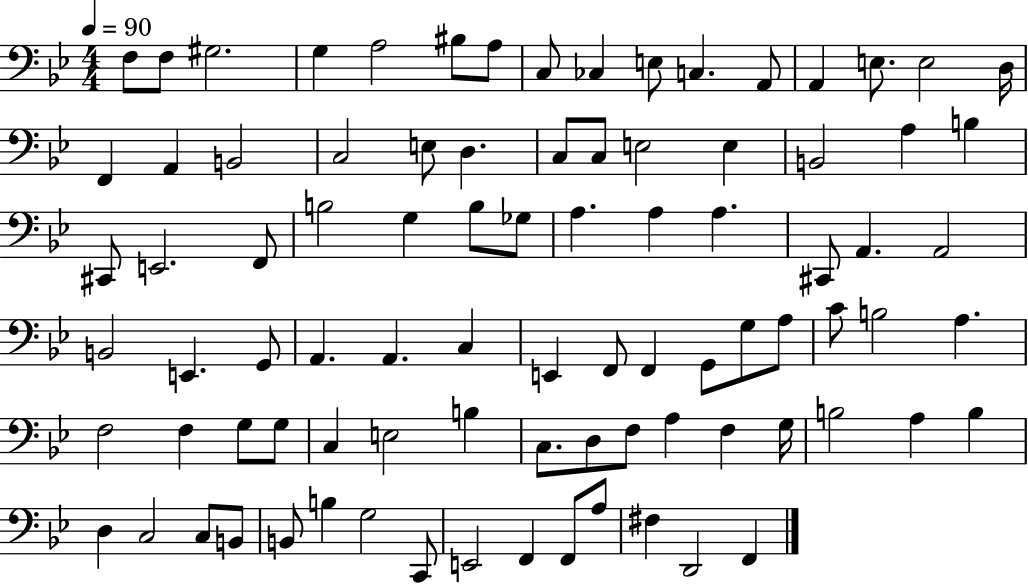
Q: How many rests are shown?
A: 0